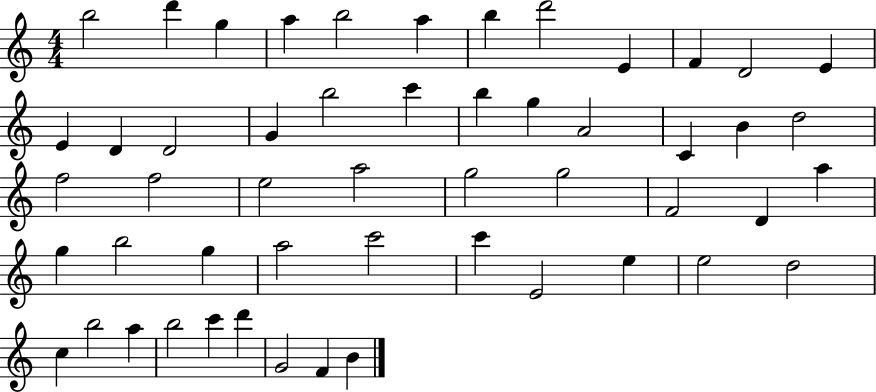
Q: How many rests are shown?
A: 0